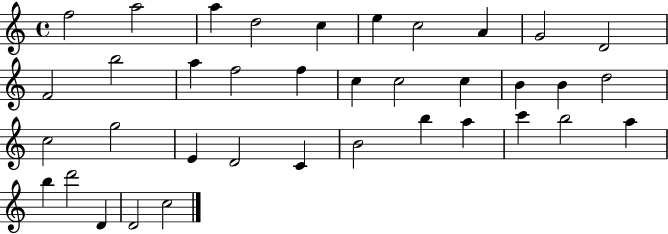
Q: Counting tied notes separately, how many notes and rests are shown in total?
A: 37